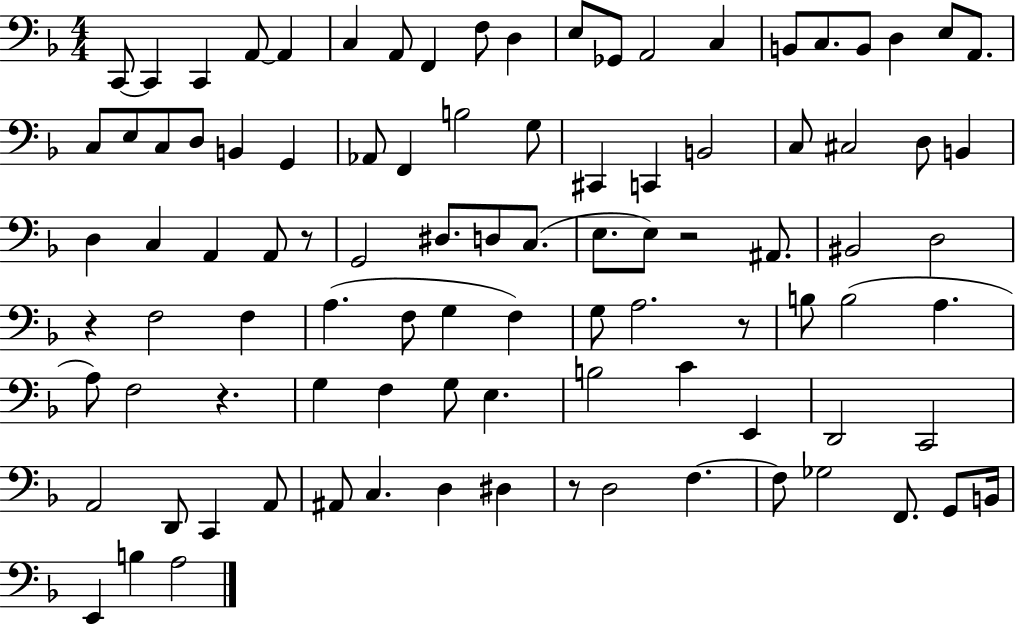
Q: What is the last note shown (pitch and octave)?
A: A3